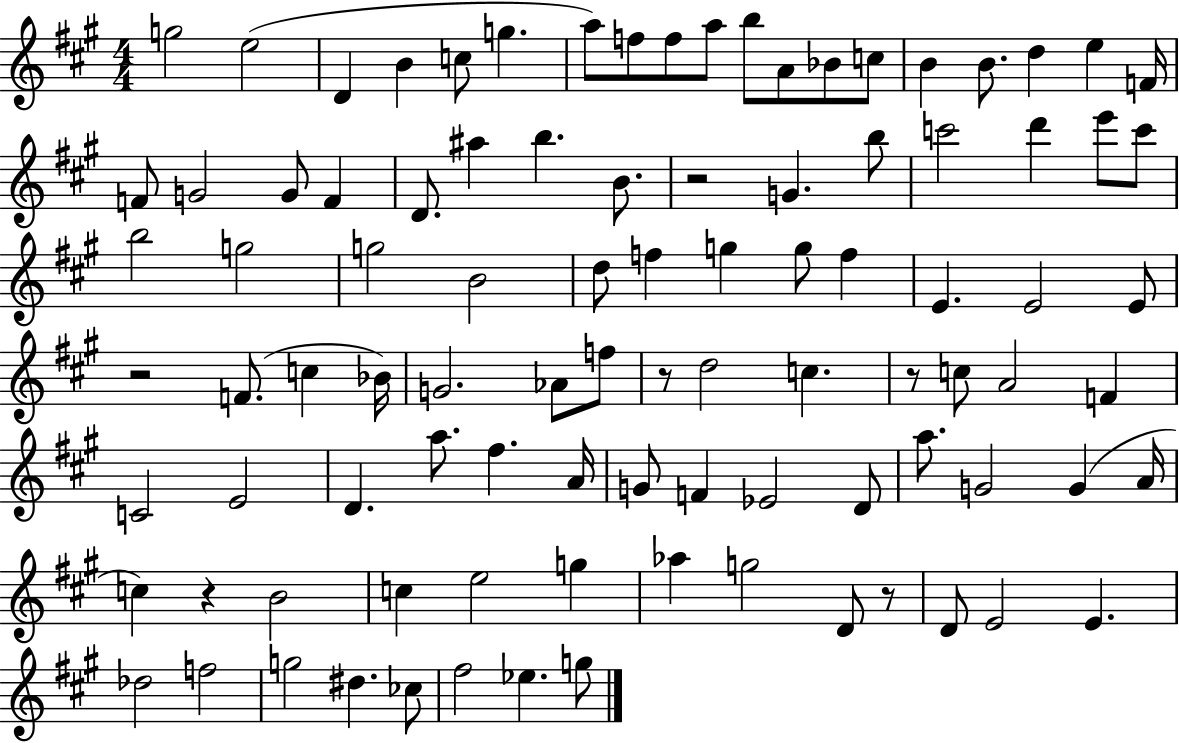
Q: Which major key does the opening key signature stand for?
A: A major